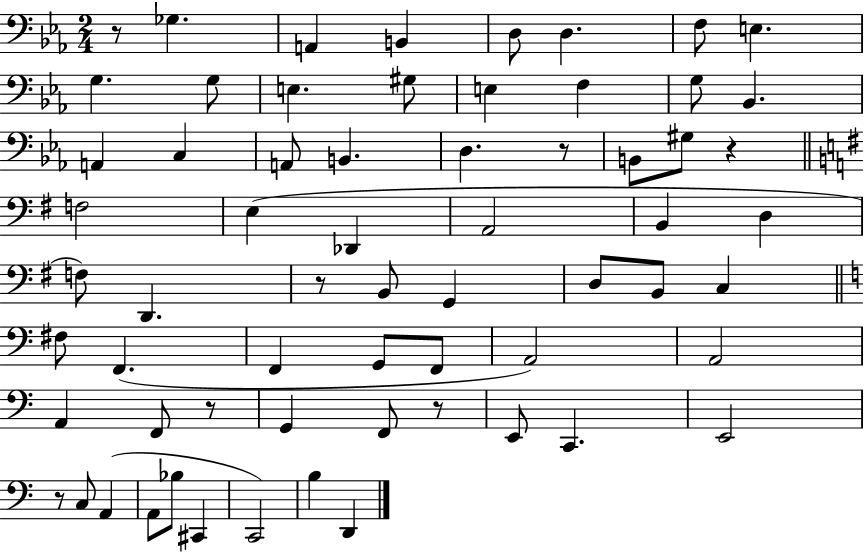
R/e Gb3/q. A2/q B2/q D3/e D3/q. F3/e E3/q. G3/q. G3/e E3/q. G#3/e E3/q F3/q G3/e Bb2/q. A2/q C3/q A2/e B2/q. D3/q. R/e B2/e G#3/e R/q F3/h E3/q Db2/q A2/h B2/q D3/q F3/e D2/q. R/e B2/e G2/q D3/e B2/e C3/q F#3/e F2/q. F2/q G2/e F2/e A2/h A2/h A2/q F2/e R/e G2/q F2/e R/e E2/e C2/q. E2/h R/e C3/e A2/q A2/e Bb3/e C#2/q C2/h B3/q D2/q